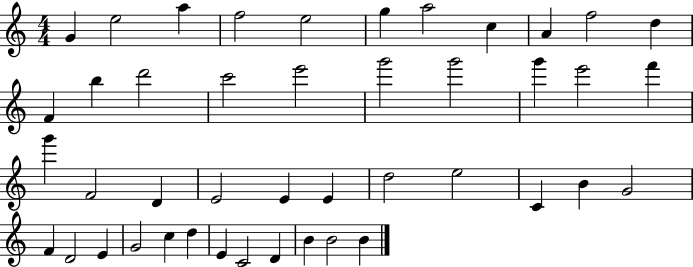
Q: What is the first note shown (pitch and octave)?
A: G4